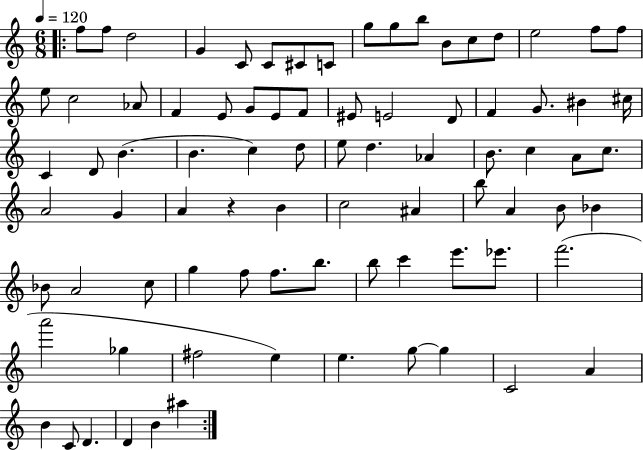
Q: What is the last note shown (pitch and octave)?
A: A#5